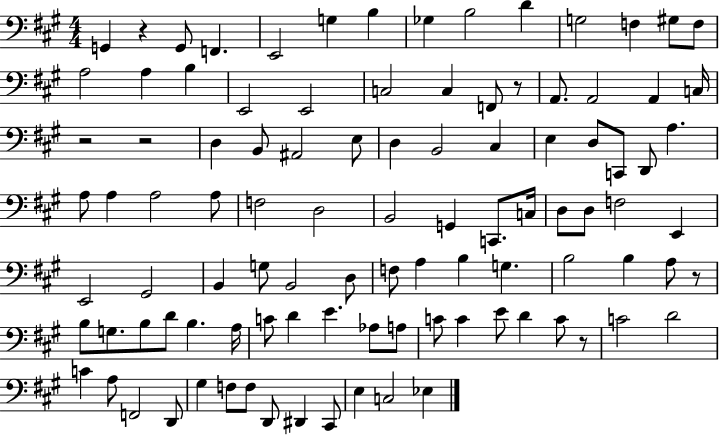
X:1
T:
M:4/4
L:1/8
K:A clef=bass
=G,,2 z2 =G,, =F,,3 | E,,4 =G,2 B,2 | _G,2 B,4 D2 | =G,4 =F,2 ^G, =F, |
A,4 A,2 B,2 | E,,4 E,,4 | =C,4 =C,2 =F,, z | A,,3/2 A,,4 A,,2 =C,/2 |
z4 z4 | D,2 B,, ^A,,4 E, | D,2 B,,4 C,2 | E,2 D, =C,, D,, A,3 |
A, A,2 A,4 A, | =F,4 D,4 | B,,4 =G,,2 =C,,3/2 =C,/2 | D, D, =F,4 E,,2 |
E,,4 G,,4 | B,,2 =G, B,,4 D, | =F, A,2 B,2 =G,3 | B,4 B,2 A, z |
B, =G,3/2 B, D B,3 A,/2 | =C D2 E3 _A, =A, | =C =C2 E D2 =C z | =C4 D4 |
=C2 A, =F,,4 D,, | G,2 =F, =F, D,, ^D,,2 C,, | E,2 =C,4 _E,2 |]